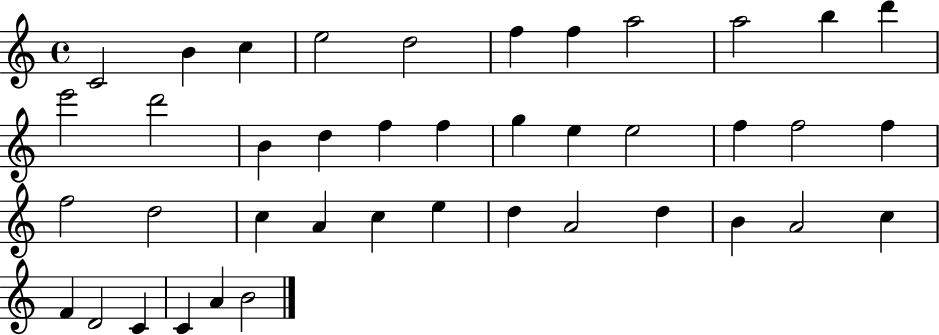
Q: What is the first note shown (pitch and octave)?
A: C4